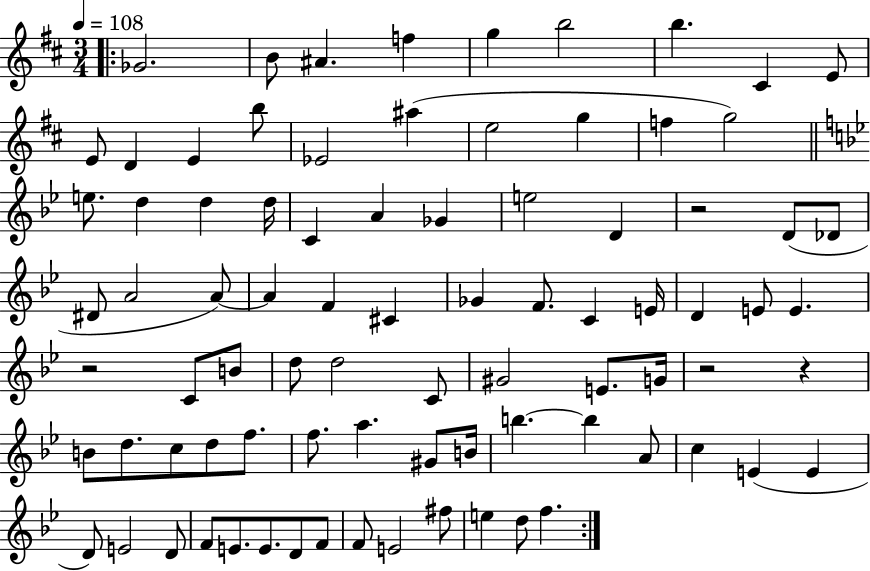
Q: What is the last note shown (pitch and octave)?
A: F5